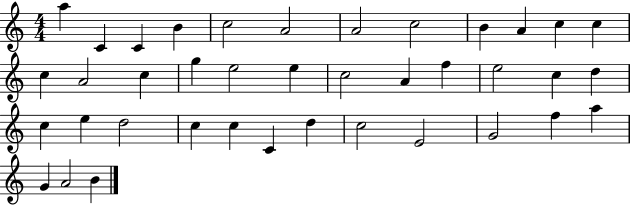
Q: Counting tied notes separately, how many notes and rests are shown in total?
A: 39